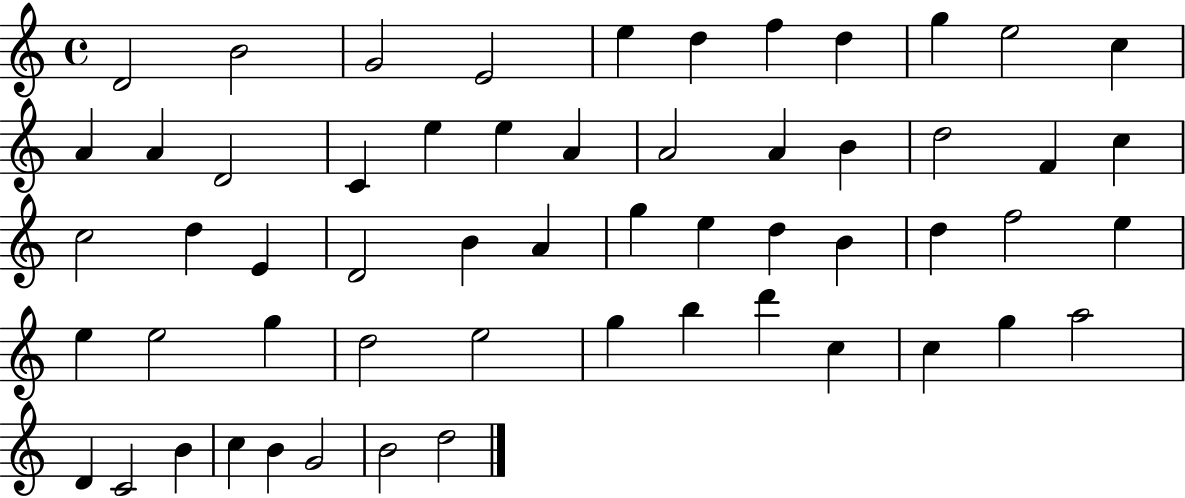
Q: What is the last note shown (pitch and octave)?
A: D5